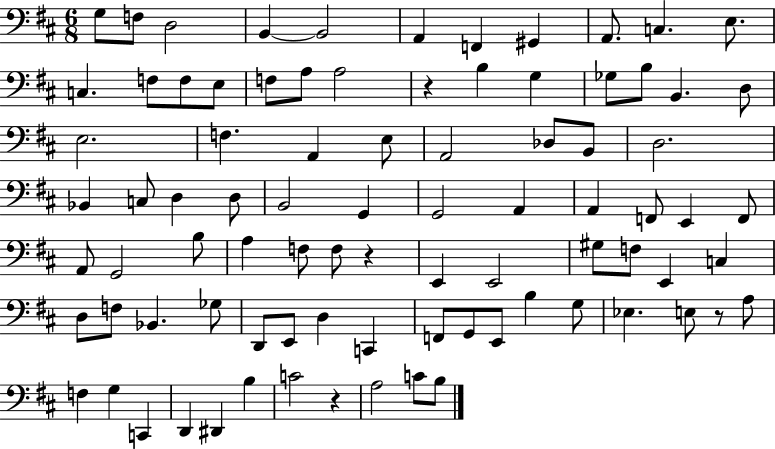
X:1
T:
M:6/8
L:1/8
K:D clef=bass
G, =F, D,4 | B,,2- B,,4 | A,,2 =F,,2 ^G,,2 | A,,3/2 =C,3 E,3/2 |
=C,3 =F, =F, E, | =F, A, A,4 | z2 B,2 G,2 | _G, B, B,,3 D, |
E,6 | =F,3 A,,2 E, | A,,4 _D, B,, | D,6 |
_B,,2 =C, D,2 D, | B,,4 G,,2 | G,,4 A,,2 | A,,2 =F,, E,,2 =F,, |
A,, G,,4 B, | A,2 =F, =F, z2 | E,,2 E,,4 | ^G, =F, E,,2 =C,2 |
D, =F, _B,,3 _G, | D,, E,, D,2 =C,,2 | =F,, G,, E,, B,2 G, | _E,3 =E, z A, |
=F,2 G,2 =C,,2 | D,,2 ^D,,2 B,2 | =C4 z2 | A,4 =C B, |]